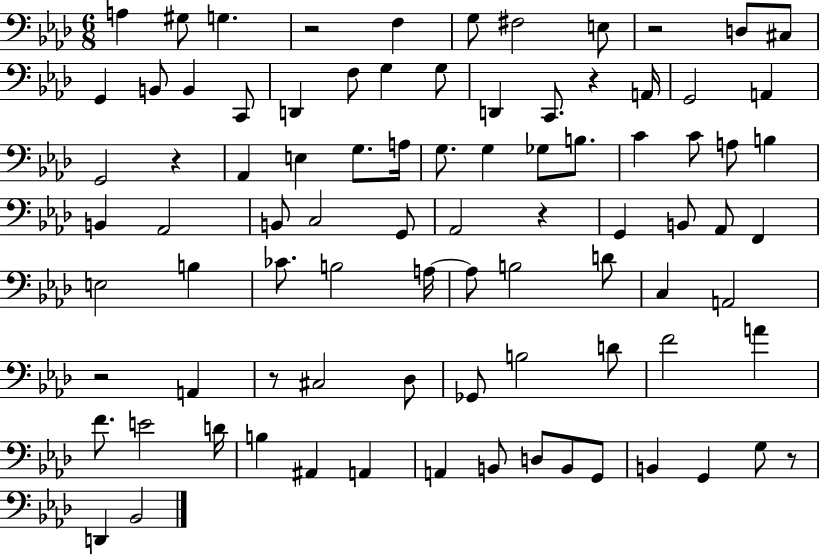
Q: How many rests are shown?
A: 8